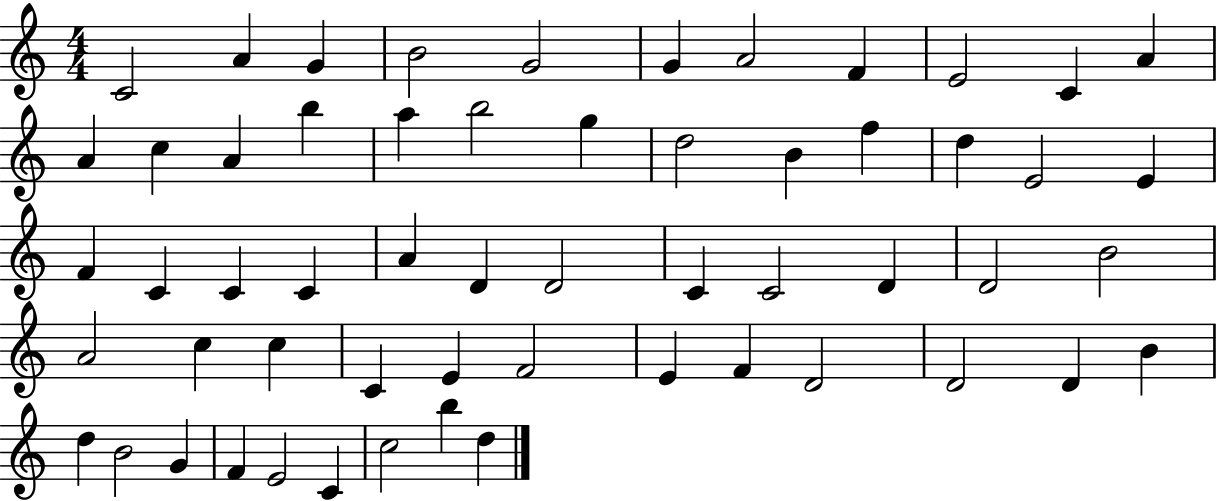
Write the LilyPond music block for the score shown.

{
  \clef treble
  \numericTimeSignature
  \time 4/4
  \key c \major
  c'2 a'4 g'4 | b'2 g'2 | g'4 a'2 f'4 | e'2 c'4 a'4 | \break a'4 c''4 a'4 b''4 | a''4 b''2 g''4 | d''2 b'4 f''4 | d''4 e'2 e'4 | \break f'4 c'4 c'4 c'4 | a'4 d'4 d'2 | c'4 c'2 d'4 | d'2 b'2 | \break a'2 c''4 c''4 | c'4 e'4 f'2 | e'4 f'4 d'2 | d'2 d'4 b'4 | \break d''4 b'2 g'4 | f'4 e'2 c'4 | c''2 b''4 d''4 | \bar "|."
}